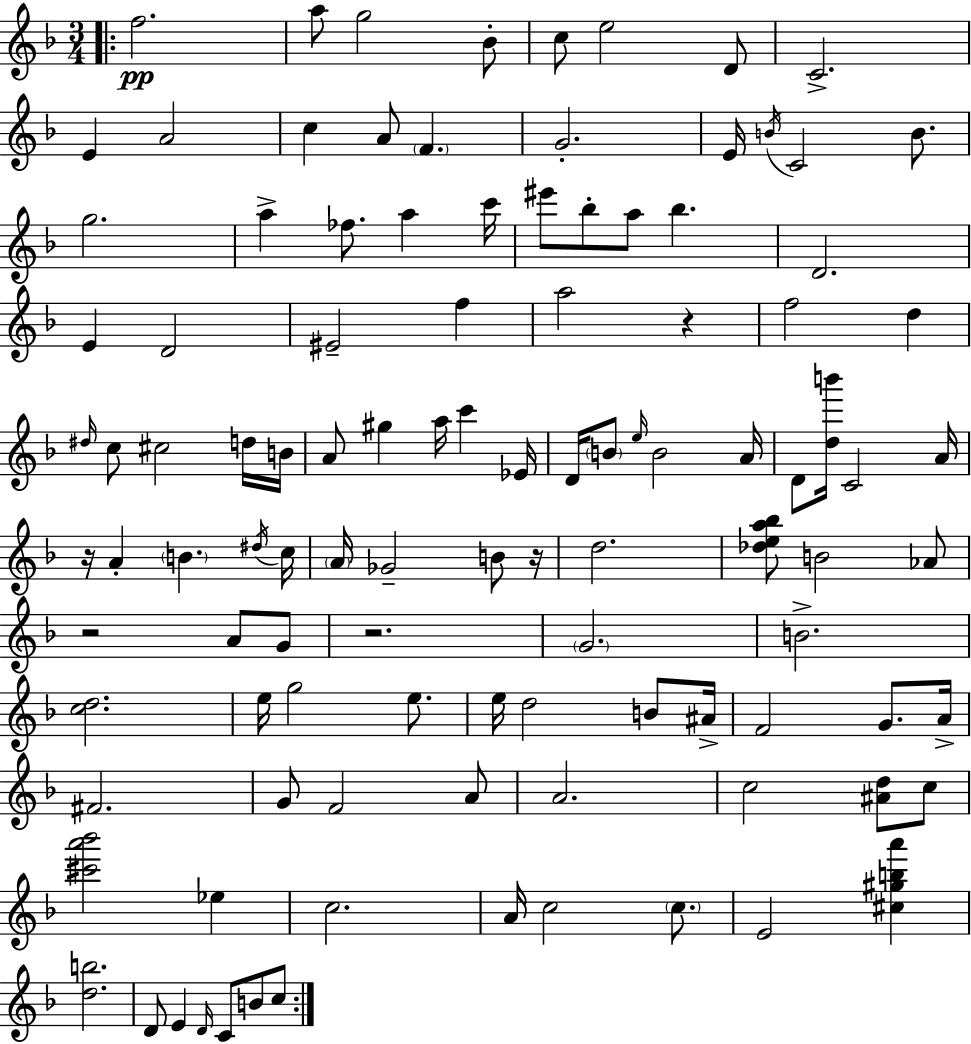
F5/h. A5/e G5/h Bb4/e C5/e E5/h D4/e C4/h. E4/q A4/h C5/q A4/e F4/q. G4/h. E4/s {B4/s} C4/h B4/e. G5/h. A5/q Fb5/e. A5/q C6/s E#6/e Bb5/e A5/e Bb5/q. D4/h. E4/q D4/h E#4/h F5/q A5/h R/q F5/h D5/q {D#5/s} C5/e C#5/h D5/s B4/s A4/e G#5/q A5/s C6/q Eb4/s D4/s B4/e {E5/s} B4/h A4/s D4/e [D5,B6]/s C4/h A4/s R/s A4/q B4/q. {D#5/s} C5/s A4/s Gb4/h B4/e R/s D5/h. [Db5,E5,A5,Bb5]/e B4/h Ab4/e R/h A4/e G4/e R/h. G4/h. B4/h. [C5,D5]/h. E5/s G5/h E5/e. E5/s D5/h B4/e A#4/s F4/h G4/e. A4/s F#4/h. G4/e F4/h A4/e A4/h. C5/h [A#4,D5]/e C5/e [C#6,A6,Bb6]/h Eb5/q C5/h. A4/s C5/h C5/e. E4/h [C#5,G#5,B5,A6]/q [D5,B5]/h. D4/e E4/q {D4/s} C4/e B4/e C5/e